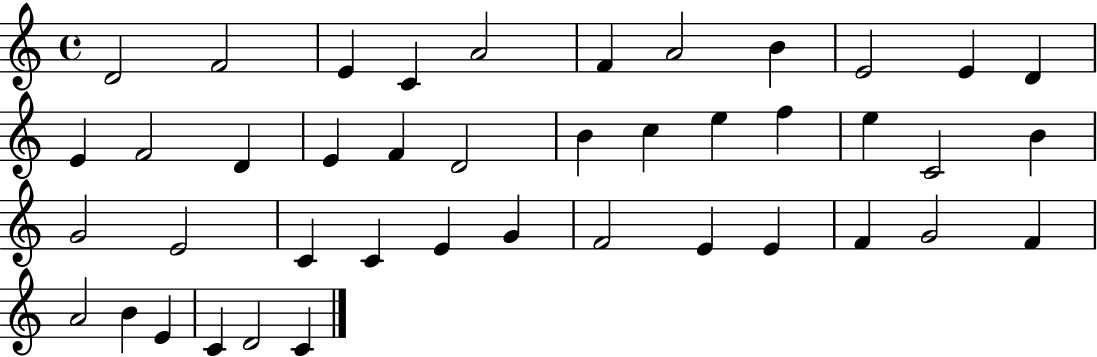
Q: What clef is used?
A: treble